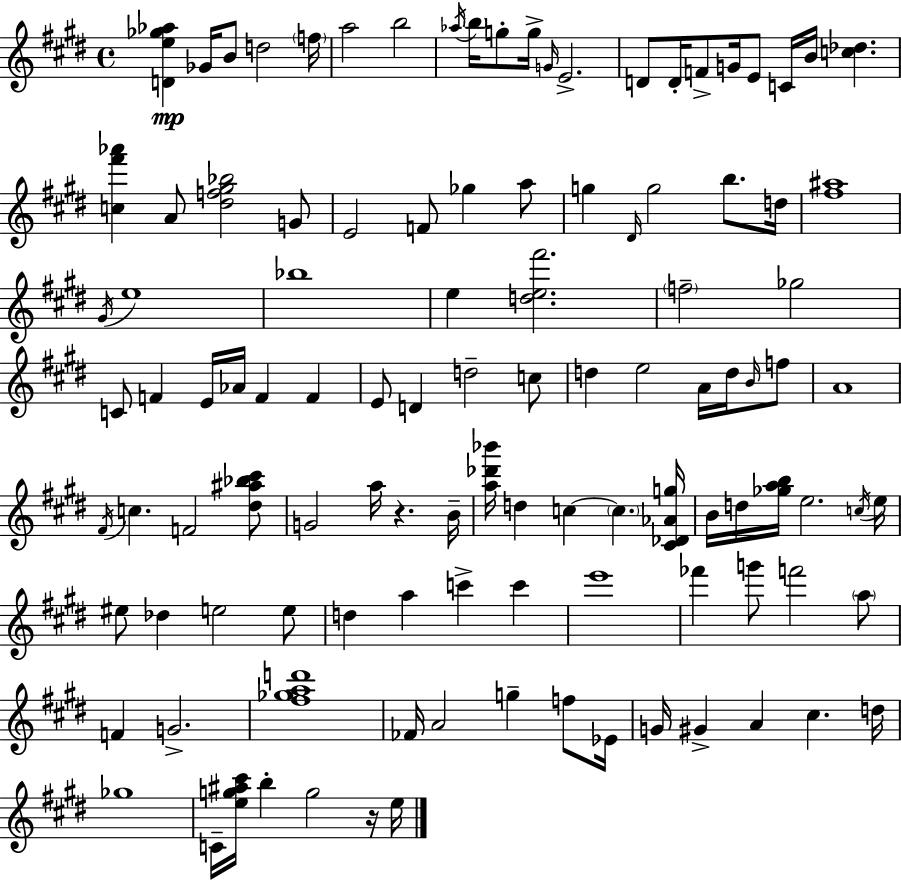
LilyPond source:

{
  \clef treble
  \time 4/4
  \defaultTimeSignature
  \key e \major
  <d' e'' ges'' aes''>4\mp ges'16 b'8 d''2 \parenthesize f''16 | a''2 b''2 | \acciaccatura { aes''16 } \parenthesize b''16 g''8-. g''16-> \grace { g'16 } e'2.-> | d'8 d'16-. f'8-> g'16 e'8 c'16 b'16 <c'' des''>4. | \break <c'' fis''' aes'''>4 a'8 <dis'' f'' gis'' bes''>2 g'8 | e'2 f'8 ges''4 a''8 | g''4 \grace { dis'16 } g''2 b''8. d''16 | <fis'' ais''>1 | \break \acciaccatura { gis'16 } e''1 | bes''1 | e''4 <d'' e'' fis'''>2. | \parenthesize f''2-- ges''2 | \break c'8 f'4 e'16 aes'16 f'4 f'4 | e'8 d'4 d''2-- c''8 | d''4 e''2 a'16 d''16 \grace { b'16 } f''8 | a'1 | \break \acciaccatura { fis'16 } c''4. f'2 <dis'' ais'' bes'' cis'''>8 | g'2 a''16 r4. b'16-- | <a'' des''' bes'''>16 d''4 c''4~ \parenthesize c''4. <cis' des' aes' g''>16 | b'16 d''16 <ges'' a'' b''>16 e''2. \acciaccatura { c''16 } e''16 | \break eis''8 des''4 e''2 e''8 | d''4 a''4 c'''4-> c'''4 | e'''1 | fes'''4 g'''8 f'''2 \parenthesize a''8 | \break f'4 g'2.-> | <fis'' ges'' a'' d'''>1 | fes'16 a'2 g''4-- f''8 ees'16 | g'16 gis'4-> a'4 cis''4. d''16 | \break ges''1 | c'16-- <e'' g'' ais'' cis'''>16 b''4-. g''2 r16 e''16 | \bar "|."
}